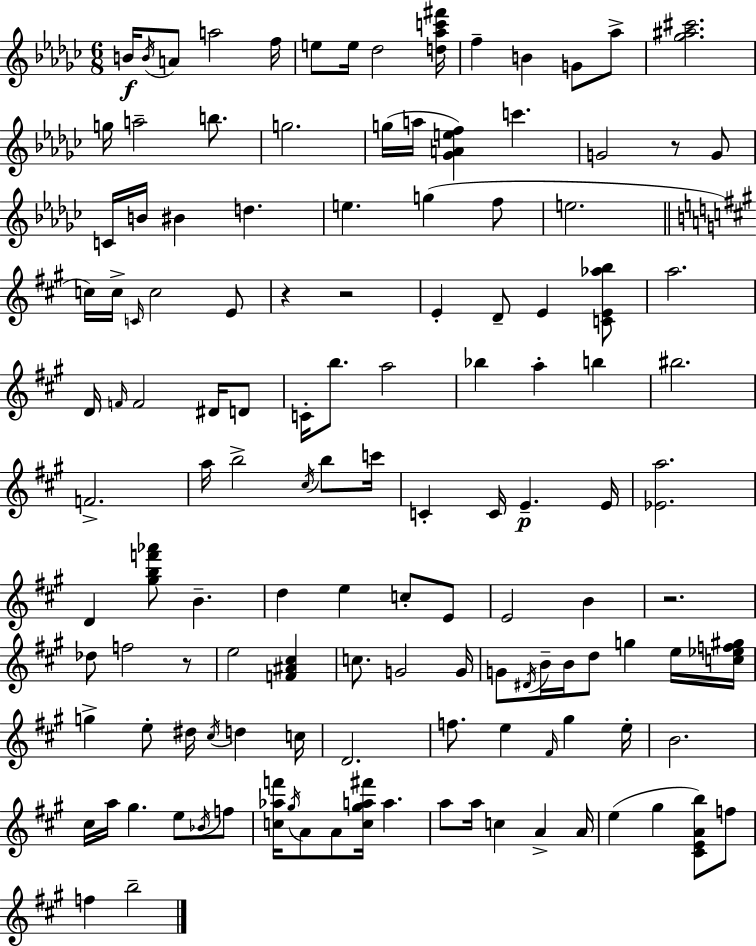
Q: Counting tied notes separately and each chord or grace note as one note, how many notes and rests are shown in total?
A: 130